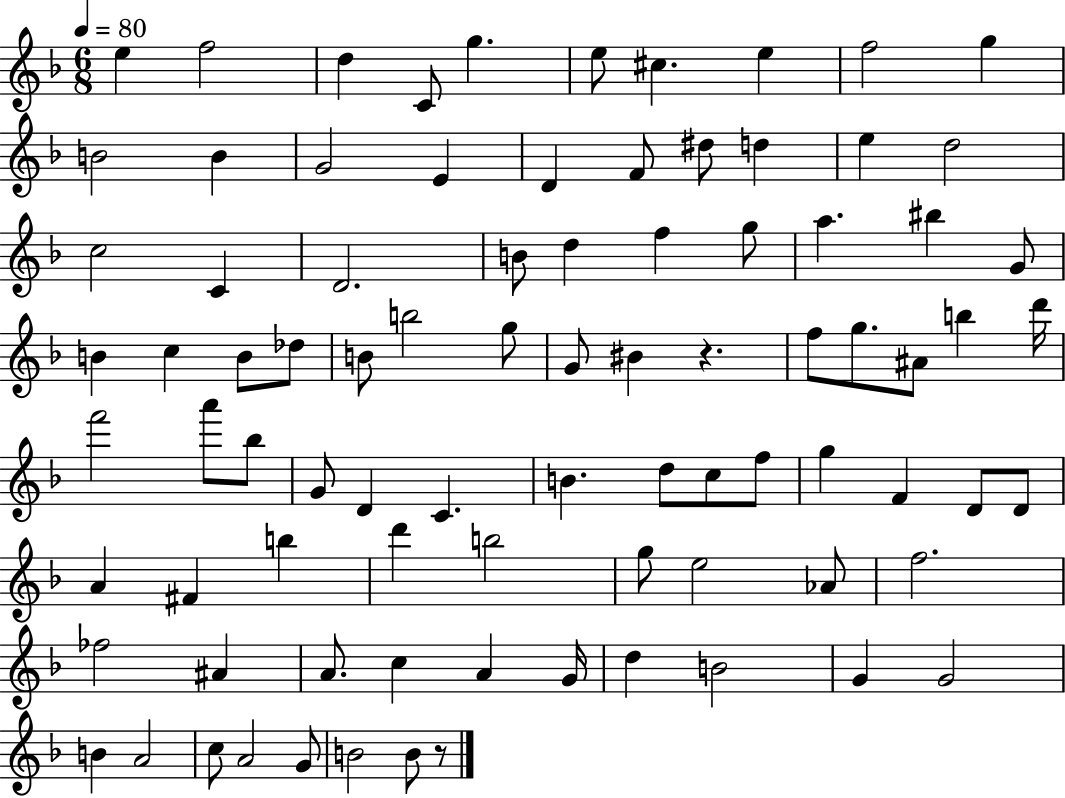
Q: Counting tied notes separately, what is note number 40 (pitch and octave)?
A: F5